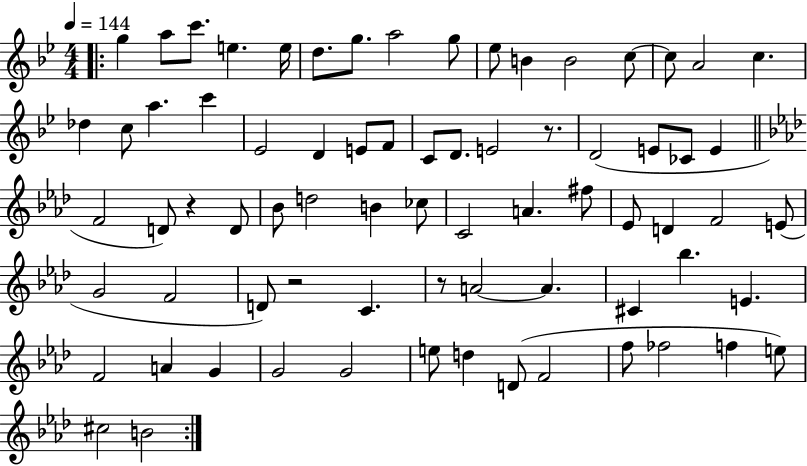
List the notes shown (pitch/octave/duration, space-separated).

G5/q A5/e C6/e. E5/q. E5/s D5/e. G5/e. A5/h G5/e Eb5/e B4/q B4/h C5/e C5/e A4/h C5/q. Db5/q C5/e A5/q. C6/q Eb4/h D4/q E4/e F4/e C4/e D4/e. E4/h R/e. D4/h E4/e Cb4/e E4/q F4/h D4/e R/q D4/e Bb4/e D5/h B4/q Cb5/e C4/h A4/q. F#5/e Eb4/e D4/q F4/h E4/e G4/h F4/h D4/e R/h C4/q. R/e A4/h A4/q. C#4/q Bb5/q. E4/q. F4/h A4/q G4/q G4/h G4/h E5/e D5/q D4/e F4/h F5/e Fb5/h F5/q E5/e C#5/h B4/h